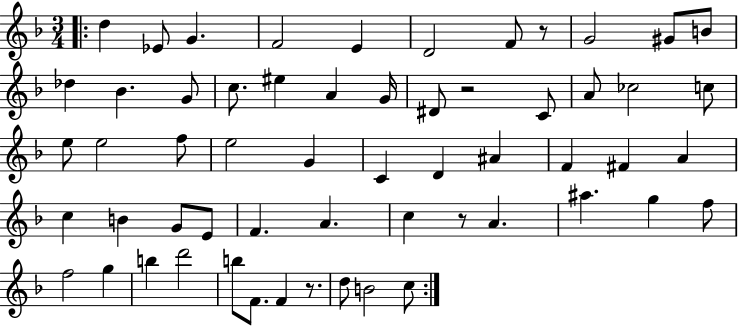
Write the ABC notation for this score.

X:1
T:
M:3/4
L:1/8
K:F
|: d2 _E G3 | F4 E2 | D4 F z | G4 ^G =B |
_d2 B3 G | c3/2 ^e2 A2 G/2 | ^D z4 C | A _c4 =c |
e e4 f | e4 G2 | C2 D2 ^A2 | F2 ^F2 A2 |
c2 =B2 G E | F3 A3 | c2 z A3 | ^a3 g2 f |
f4 g2 | =b2 d'4 | =b F3/2 F2 z3/2 | d =B4 c :|